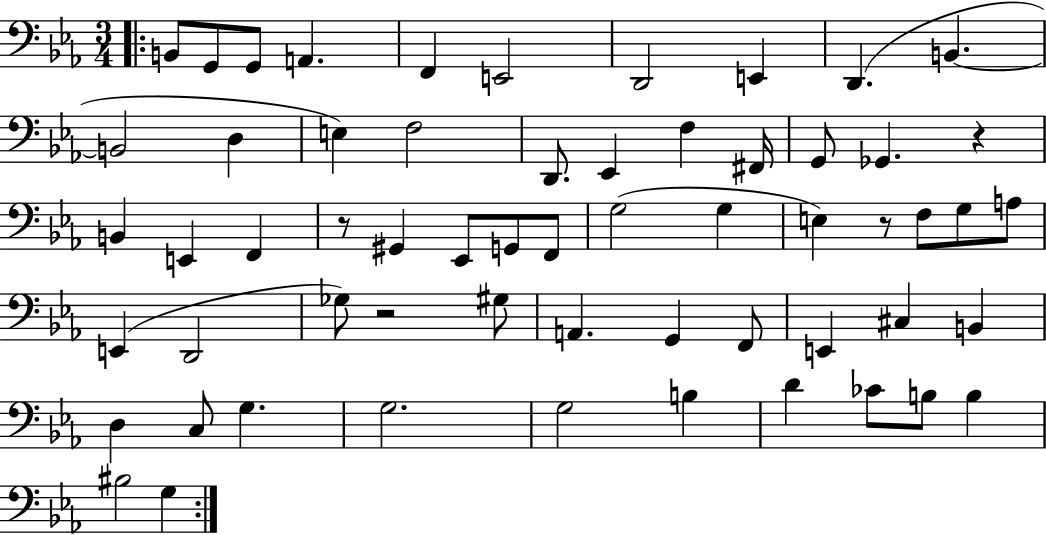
{
  \clef bass
  \numericTimeSignature
  \time 3/4
  \key ees \major
  \repeat volta 2 { \bar ".|:" b,8 g,8 g,8 a,4. | f,4 e,2 | d,2 e,4 | d,4.( b,4.~ | \break b,2 d4 | e4) f2 | d,8. ees,4 f4 fis,16 | g,8 ges,4. r4 | \break b,4 e,4 f,4 | r8 gis,4 ees,8 g,8 f,8 | g2( g4 | e4) r8 f8 g8 a8 | \break e,4( d,2 | ges8) r2 gis8 | a,4. g,4 f,8 | e,4 cis4 b,4 | \break d4 c8 g4. | g2. | g2 b4 | d'4 ces'8 b8 b4 | \break bis2 g4 | }
}